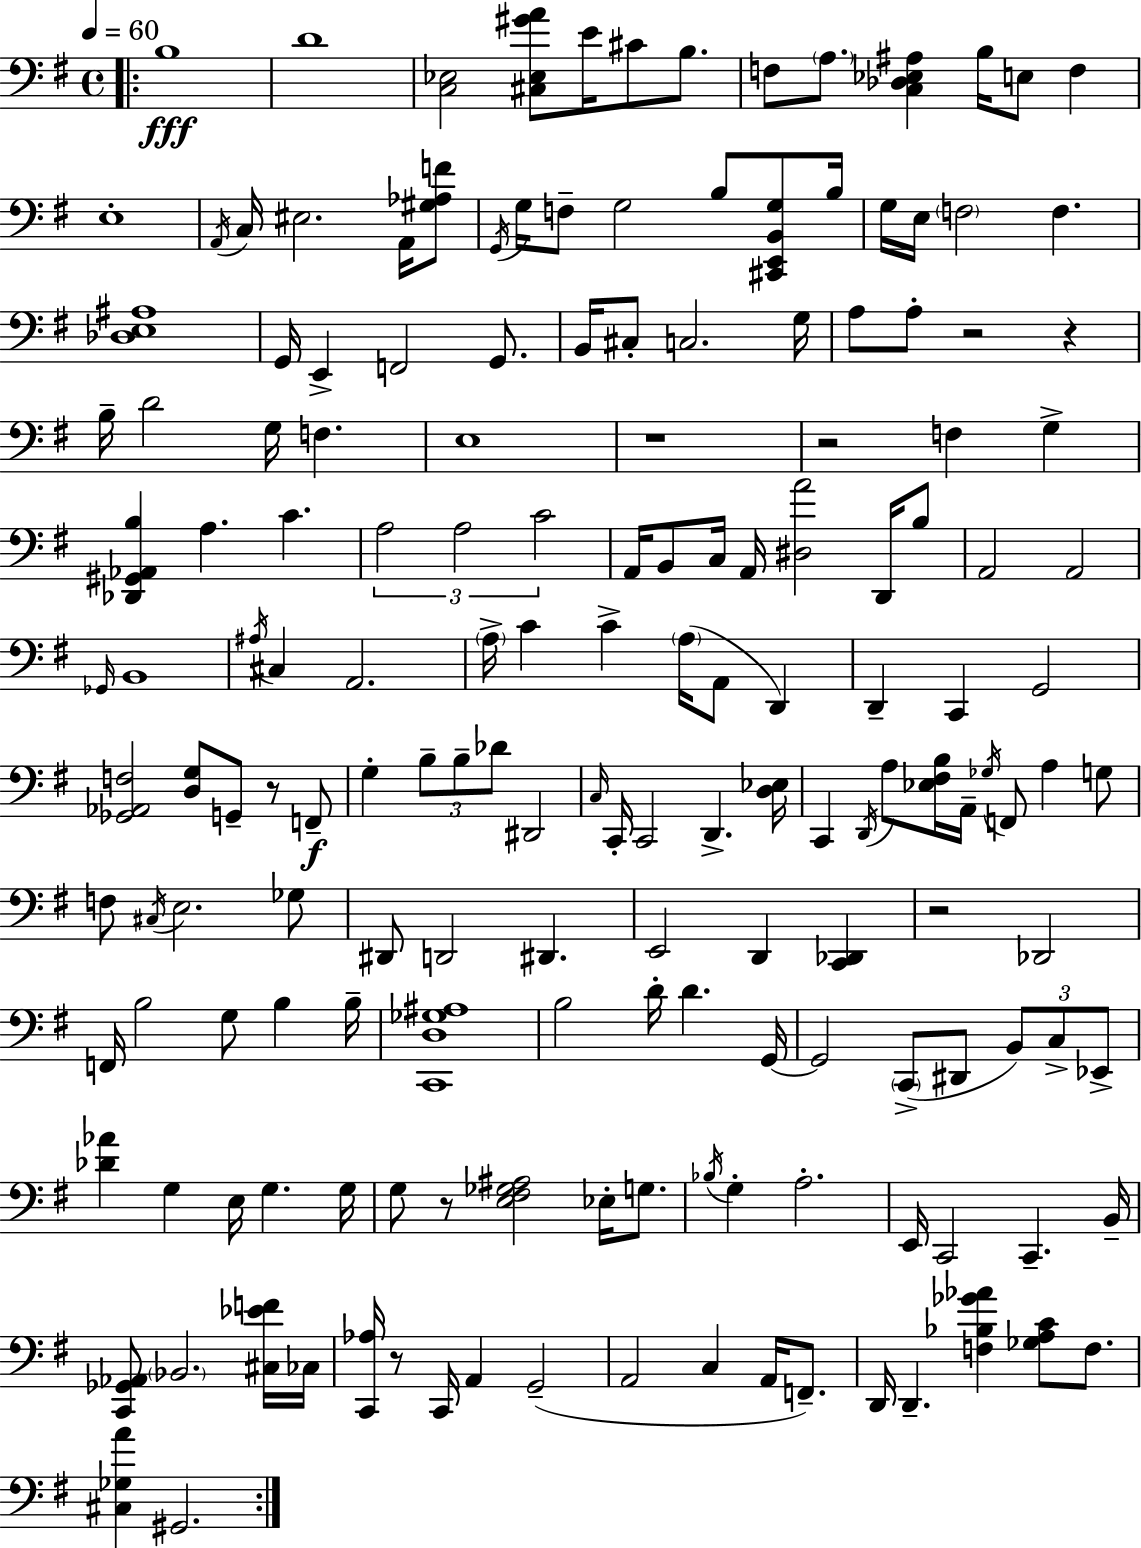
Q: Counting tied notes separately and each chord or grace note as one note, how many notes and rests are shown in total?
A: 170